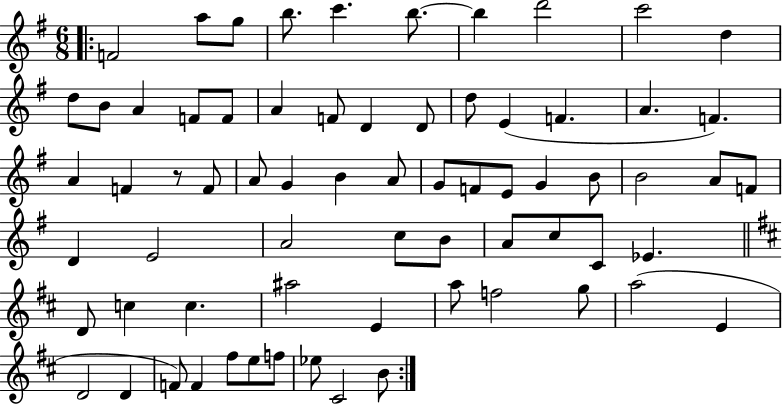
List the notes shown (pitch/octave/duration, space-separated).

F4/h A5/e G5/e B5/e. C6/q. B5/e. B5/q D6/h C6/h D5/q D5/e B4/e A4/q F4/e F4/e A4/q F4/e D4/q D4/e D5/e E4/q F4/q. A4/q. F4/q. A4/q F4/q R/e F4/e A4/e G4/q B4/q A4/e G4/e F4/e E4/e G4/q B4/e B4/h A4/e F4/e D4/q E4/h A4/h C5/e B4/e A4/e C5/e C4/e Eb4/q. D4/e C5/q C5/q. A#5/h E4/q A5/e F5/h G5/e A5/h E4/q D4/h D4/q F4/e F4/q F#5/e E5/e F5/e Eb5/e C#4/h B4/e